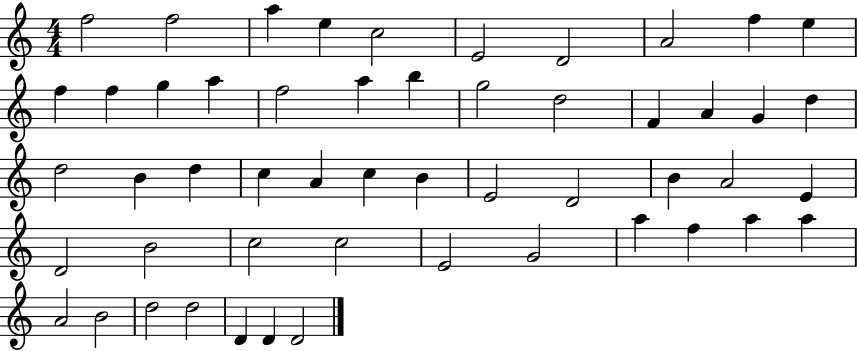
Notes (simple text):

F5/h F5/h A5/q E5/q C5/h E4/h D4/h A4/h F5/q E5/q F5/q F5/q G5/q A5/q F5/h A5/q B5/q G5/h D5/h F4/q A4/q G4/q D5/q D5/h B4/q D5/q C5/q A4/q C5/q B4/q E4/h D4/h B4/q A4/h E4/q D4/h B4/h C5/h C5/h E4/h G4/h A5/q F5/q A5/q A5/q A4/h B4/h D5/h D5/h D4/q D4/q D4/h